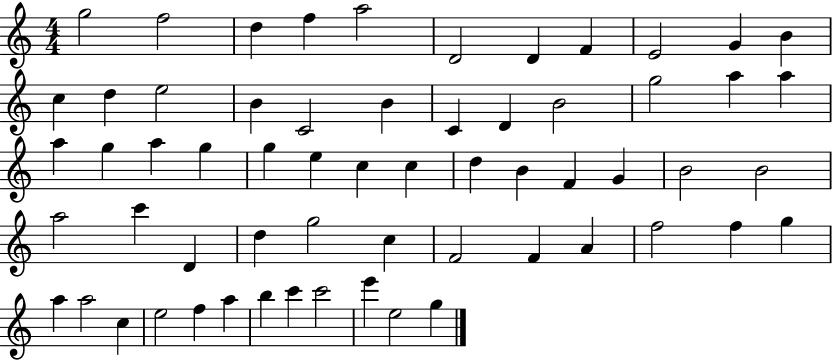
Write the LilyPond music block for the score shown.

{
  \clef treble
  \numericTimeSignature
  \time 4/4
  \key c \major
  g''2 f''2 | d''4 f''4 a''2 | d'2 d'4 f'4 | e'2 g'4 b'4 | \break c''4 d''4 e''2 | b'4 c'2 b'4 | c'4 d'4 b'2 | g''2 a''4 a''4 | \break a''4 g''4 a''4 g''4 | g''4 e''4 c''4 c''4 | d''4 b'4 f'4 g'4 | b'2 b'2 | \break a''2 c'''4 d'4 | d''4 g''2 c''4 | f'2 f'4 a'4 | f''2 f''4 g''4 | \break a''4 a''2 c''4 | e''2 f''4 a''4 | b''4 c'''4 c'''2 | e'''4 e''2 g''4 | \break \bar "|."
}